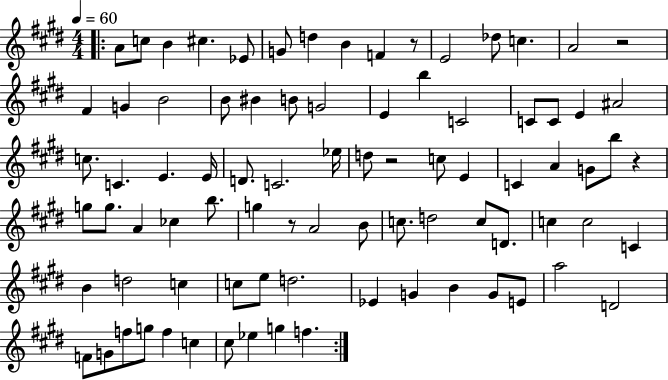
{
  \clef treble
  \numericTimeSignature
  \time 4/4
  \key e \major
  \tempo 4 = 60
  \repeat volta 2 { \bar ".|:" a'8 c''8 b'4 cis''4. ees'8 | g'8 d''4 b'4 f'4 r8 | e'2 des''8 c''4. | a'2 r2 | \break fis'4 g'4 b'2 | b'8 bis'4 b'8 g'2 | e'4 b''4 c'2 | c'8 c'8 e'4 ais'2 | \break c''8. c'4. e'4. e'16 | d'8. c'2. ees''16 | d''8 r2 c''8 e'4 | c'4 a'4 g'8 b''8 r4 | \break g''8 g''8. a'4 ces''4 b''8. | g''4 r8 a'2 b'8 | c''8. d''2 c''8 d'8. | c''4 c''2 c'4 | \break b'4 d''2 c''4 | c''8 e''8 d''2. | ees'4 g'4 b'4 g'8 e'8 | a''2 d'2 | \break f'8 g'8 f''8 g''8 f''4 c''4 | cis''8 ees''4 g''4 f''4. | }
}